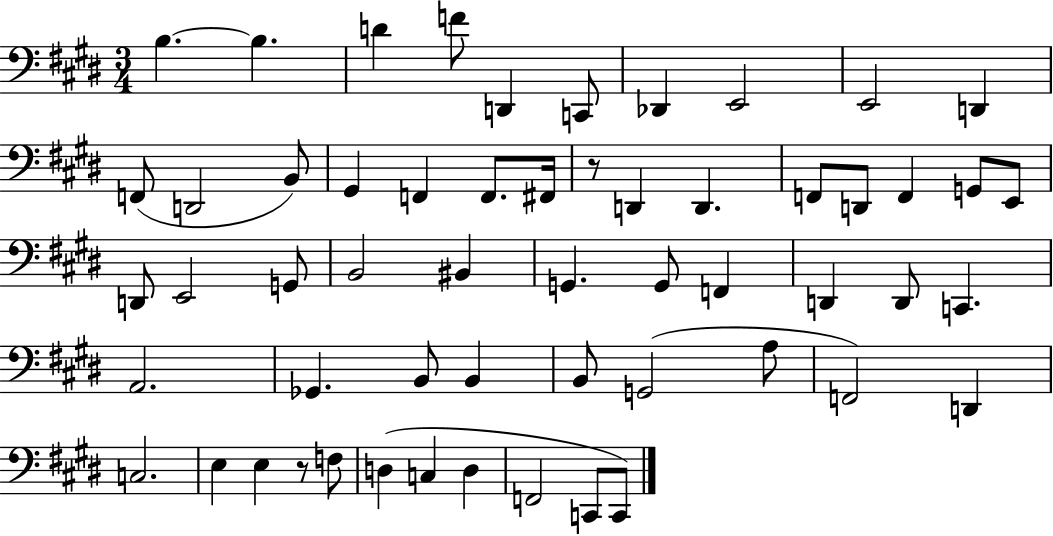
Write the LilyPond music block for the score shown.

{
  \clef bass
  \numericTimeSignature
  \time 3/4
  \key e \major
  b4.~ b4. | d'4 f'8 d,4 c,8 | des,4 e,2 | e,2 d,4 | \break f,8( d,2 b,8) | gis,4 f,4 f,8. fis,16 | r8 d,4 d,4. | f,8 d,8 f,4 g,8 e,8 | \break d,8 e,2 g,8 | b,2 bis,4 | g,4. g,8 f,4 | d,4 d,8 c,4. | \break a,2. | ges,4. b,8 b,4 | b,8 g,2( a8 | f,2) d,4 | \break c2. | e4 e4 r8 f8 | d4( c4 d4 | f,2 c,8 c,8) | \break \bar "|."
}